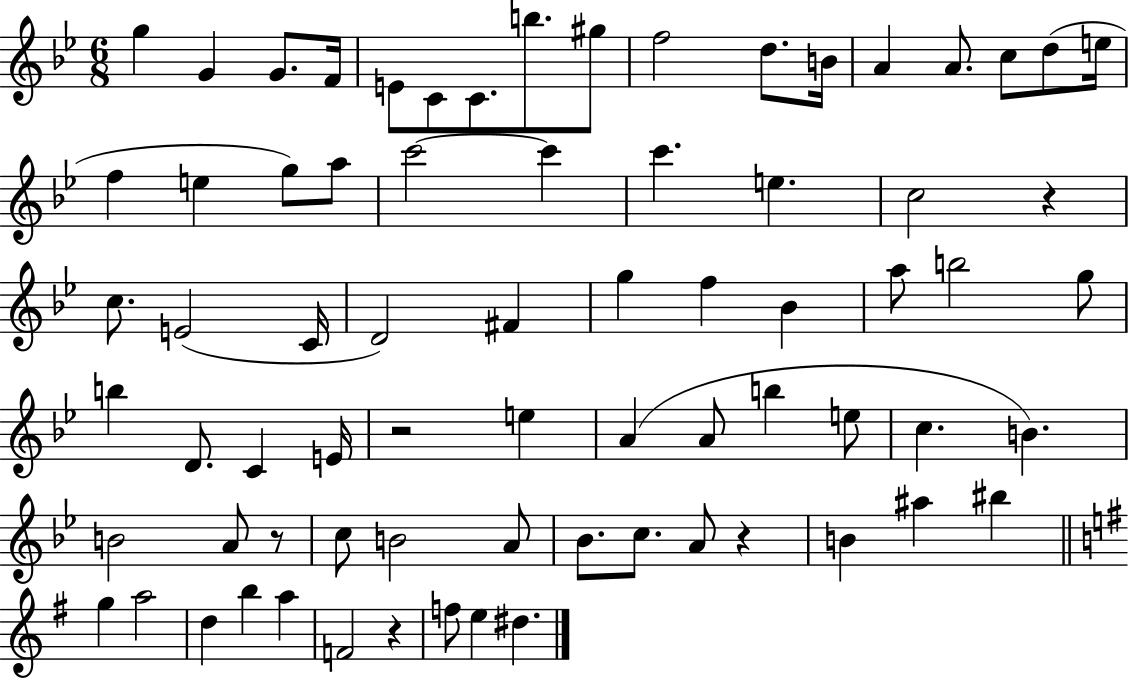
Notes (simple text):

G5/q G4/q G4/e. F4/s E4/e C4/e C4/e. B5/e. G#5/e F5/h D5/e. B4/s A4/q A4/e. C5/e D5/e E5/s F5/q E5/q G5/e A5/e C6/h C6/q C6/q. E5/q. C5/h R/q C5/e. E4/h C4/s D4/h F#4/q G5/q F5/q Bb4/q A5/e B5/h G5/e B5/q D4/e. C4/q E4/s R/h E5/q A4/q A4/e B5/q E5/e C5/q. B4/q. B4/h A4/e R/e C5/e B4/h A4/e Bb4/e. C5/e. A4/e R/q B4/q A#5/q B#5/q G5/q A5/h D5/q B5/q A5/q F4/h R/q F5/e E5/q D#5/q.